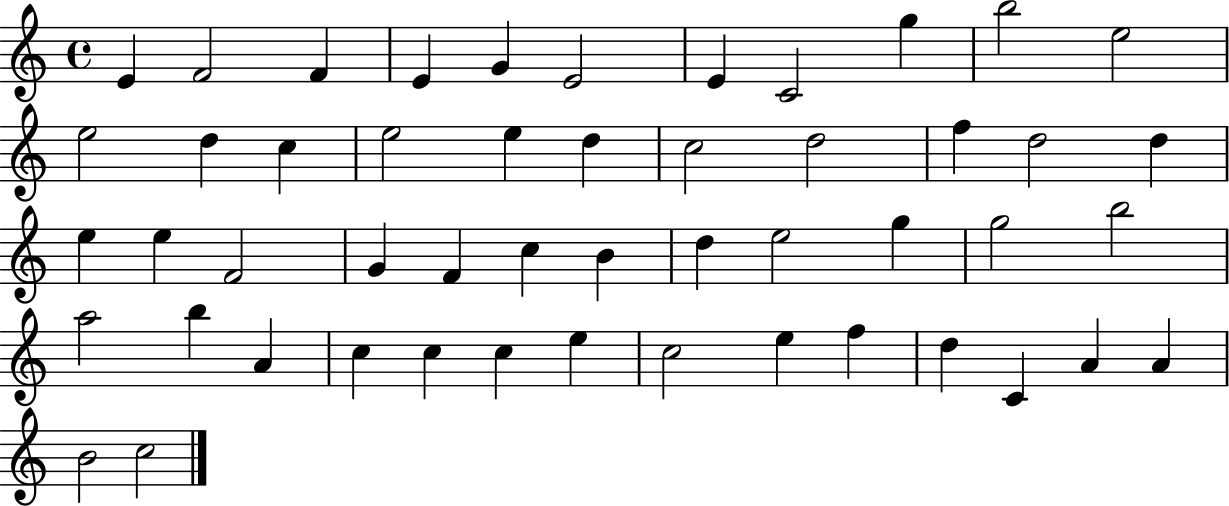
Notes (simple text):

E4/q F4/h F4/q E4/q G4/q E4/h E4/q C4/h G5/q B5/h E5/h E5/h D5/q C5/q E5/h E5/q D5/q C5/h D5/h F5/q D5/h D5/q E5/q E5/q F4/h G4/q F4/q C5/q B4/q D5/q E5/h G5/q G5/h B5/h A5/h B5/q A4/q C5/q C5/q C5/q E5/q C5/h E5/q F5/q D5/q C4/q A4/q A4/q B4/h C5/h